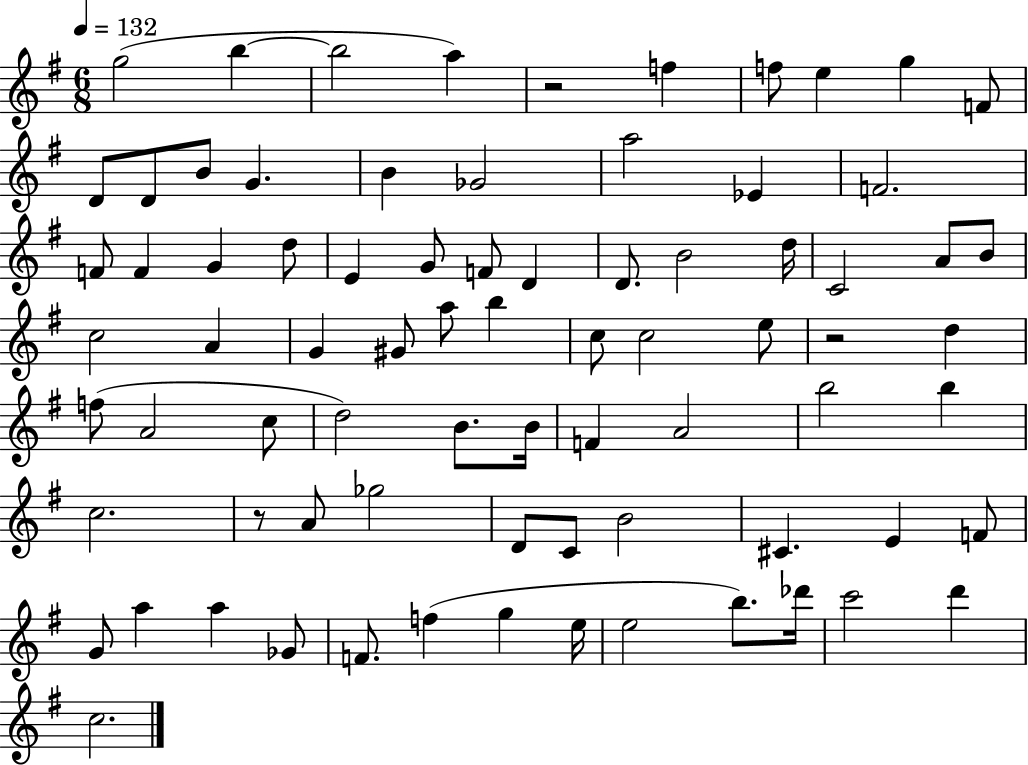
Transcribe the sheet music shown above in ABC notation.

X:1
T:
M:6/8
L:1/8
Q:1/4=132
K:G
(g4 b2- | b4 a2) | z4 =f2 | =f e2 g2 =F |
D D B G3 | B2 _G4 | a4 _E2 | =F6 |
=F =F2 G2 d | E2 G =F D2 | D3/2 B4 d/2 | C4 A B |
c4 A2 | G2 ^G a b2 | c c4 e | z4 d2 |
(=f A4 c | d4) B3/2 B/2 | =F2 A4 | b4 b2 |
c6 | z A _g4 | D C B4 | ^C3 E2 =F |
G a2 a2 _G | =F3/2 (=f2 g2 e/2 | e4 b3/2) _d'/2 | c'4 d'2 |
c6 |]